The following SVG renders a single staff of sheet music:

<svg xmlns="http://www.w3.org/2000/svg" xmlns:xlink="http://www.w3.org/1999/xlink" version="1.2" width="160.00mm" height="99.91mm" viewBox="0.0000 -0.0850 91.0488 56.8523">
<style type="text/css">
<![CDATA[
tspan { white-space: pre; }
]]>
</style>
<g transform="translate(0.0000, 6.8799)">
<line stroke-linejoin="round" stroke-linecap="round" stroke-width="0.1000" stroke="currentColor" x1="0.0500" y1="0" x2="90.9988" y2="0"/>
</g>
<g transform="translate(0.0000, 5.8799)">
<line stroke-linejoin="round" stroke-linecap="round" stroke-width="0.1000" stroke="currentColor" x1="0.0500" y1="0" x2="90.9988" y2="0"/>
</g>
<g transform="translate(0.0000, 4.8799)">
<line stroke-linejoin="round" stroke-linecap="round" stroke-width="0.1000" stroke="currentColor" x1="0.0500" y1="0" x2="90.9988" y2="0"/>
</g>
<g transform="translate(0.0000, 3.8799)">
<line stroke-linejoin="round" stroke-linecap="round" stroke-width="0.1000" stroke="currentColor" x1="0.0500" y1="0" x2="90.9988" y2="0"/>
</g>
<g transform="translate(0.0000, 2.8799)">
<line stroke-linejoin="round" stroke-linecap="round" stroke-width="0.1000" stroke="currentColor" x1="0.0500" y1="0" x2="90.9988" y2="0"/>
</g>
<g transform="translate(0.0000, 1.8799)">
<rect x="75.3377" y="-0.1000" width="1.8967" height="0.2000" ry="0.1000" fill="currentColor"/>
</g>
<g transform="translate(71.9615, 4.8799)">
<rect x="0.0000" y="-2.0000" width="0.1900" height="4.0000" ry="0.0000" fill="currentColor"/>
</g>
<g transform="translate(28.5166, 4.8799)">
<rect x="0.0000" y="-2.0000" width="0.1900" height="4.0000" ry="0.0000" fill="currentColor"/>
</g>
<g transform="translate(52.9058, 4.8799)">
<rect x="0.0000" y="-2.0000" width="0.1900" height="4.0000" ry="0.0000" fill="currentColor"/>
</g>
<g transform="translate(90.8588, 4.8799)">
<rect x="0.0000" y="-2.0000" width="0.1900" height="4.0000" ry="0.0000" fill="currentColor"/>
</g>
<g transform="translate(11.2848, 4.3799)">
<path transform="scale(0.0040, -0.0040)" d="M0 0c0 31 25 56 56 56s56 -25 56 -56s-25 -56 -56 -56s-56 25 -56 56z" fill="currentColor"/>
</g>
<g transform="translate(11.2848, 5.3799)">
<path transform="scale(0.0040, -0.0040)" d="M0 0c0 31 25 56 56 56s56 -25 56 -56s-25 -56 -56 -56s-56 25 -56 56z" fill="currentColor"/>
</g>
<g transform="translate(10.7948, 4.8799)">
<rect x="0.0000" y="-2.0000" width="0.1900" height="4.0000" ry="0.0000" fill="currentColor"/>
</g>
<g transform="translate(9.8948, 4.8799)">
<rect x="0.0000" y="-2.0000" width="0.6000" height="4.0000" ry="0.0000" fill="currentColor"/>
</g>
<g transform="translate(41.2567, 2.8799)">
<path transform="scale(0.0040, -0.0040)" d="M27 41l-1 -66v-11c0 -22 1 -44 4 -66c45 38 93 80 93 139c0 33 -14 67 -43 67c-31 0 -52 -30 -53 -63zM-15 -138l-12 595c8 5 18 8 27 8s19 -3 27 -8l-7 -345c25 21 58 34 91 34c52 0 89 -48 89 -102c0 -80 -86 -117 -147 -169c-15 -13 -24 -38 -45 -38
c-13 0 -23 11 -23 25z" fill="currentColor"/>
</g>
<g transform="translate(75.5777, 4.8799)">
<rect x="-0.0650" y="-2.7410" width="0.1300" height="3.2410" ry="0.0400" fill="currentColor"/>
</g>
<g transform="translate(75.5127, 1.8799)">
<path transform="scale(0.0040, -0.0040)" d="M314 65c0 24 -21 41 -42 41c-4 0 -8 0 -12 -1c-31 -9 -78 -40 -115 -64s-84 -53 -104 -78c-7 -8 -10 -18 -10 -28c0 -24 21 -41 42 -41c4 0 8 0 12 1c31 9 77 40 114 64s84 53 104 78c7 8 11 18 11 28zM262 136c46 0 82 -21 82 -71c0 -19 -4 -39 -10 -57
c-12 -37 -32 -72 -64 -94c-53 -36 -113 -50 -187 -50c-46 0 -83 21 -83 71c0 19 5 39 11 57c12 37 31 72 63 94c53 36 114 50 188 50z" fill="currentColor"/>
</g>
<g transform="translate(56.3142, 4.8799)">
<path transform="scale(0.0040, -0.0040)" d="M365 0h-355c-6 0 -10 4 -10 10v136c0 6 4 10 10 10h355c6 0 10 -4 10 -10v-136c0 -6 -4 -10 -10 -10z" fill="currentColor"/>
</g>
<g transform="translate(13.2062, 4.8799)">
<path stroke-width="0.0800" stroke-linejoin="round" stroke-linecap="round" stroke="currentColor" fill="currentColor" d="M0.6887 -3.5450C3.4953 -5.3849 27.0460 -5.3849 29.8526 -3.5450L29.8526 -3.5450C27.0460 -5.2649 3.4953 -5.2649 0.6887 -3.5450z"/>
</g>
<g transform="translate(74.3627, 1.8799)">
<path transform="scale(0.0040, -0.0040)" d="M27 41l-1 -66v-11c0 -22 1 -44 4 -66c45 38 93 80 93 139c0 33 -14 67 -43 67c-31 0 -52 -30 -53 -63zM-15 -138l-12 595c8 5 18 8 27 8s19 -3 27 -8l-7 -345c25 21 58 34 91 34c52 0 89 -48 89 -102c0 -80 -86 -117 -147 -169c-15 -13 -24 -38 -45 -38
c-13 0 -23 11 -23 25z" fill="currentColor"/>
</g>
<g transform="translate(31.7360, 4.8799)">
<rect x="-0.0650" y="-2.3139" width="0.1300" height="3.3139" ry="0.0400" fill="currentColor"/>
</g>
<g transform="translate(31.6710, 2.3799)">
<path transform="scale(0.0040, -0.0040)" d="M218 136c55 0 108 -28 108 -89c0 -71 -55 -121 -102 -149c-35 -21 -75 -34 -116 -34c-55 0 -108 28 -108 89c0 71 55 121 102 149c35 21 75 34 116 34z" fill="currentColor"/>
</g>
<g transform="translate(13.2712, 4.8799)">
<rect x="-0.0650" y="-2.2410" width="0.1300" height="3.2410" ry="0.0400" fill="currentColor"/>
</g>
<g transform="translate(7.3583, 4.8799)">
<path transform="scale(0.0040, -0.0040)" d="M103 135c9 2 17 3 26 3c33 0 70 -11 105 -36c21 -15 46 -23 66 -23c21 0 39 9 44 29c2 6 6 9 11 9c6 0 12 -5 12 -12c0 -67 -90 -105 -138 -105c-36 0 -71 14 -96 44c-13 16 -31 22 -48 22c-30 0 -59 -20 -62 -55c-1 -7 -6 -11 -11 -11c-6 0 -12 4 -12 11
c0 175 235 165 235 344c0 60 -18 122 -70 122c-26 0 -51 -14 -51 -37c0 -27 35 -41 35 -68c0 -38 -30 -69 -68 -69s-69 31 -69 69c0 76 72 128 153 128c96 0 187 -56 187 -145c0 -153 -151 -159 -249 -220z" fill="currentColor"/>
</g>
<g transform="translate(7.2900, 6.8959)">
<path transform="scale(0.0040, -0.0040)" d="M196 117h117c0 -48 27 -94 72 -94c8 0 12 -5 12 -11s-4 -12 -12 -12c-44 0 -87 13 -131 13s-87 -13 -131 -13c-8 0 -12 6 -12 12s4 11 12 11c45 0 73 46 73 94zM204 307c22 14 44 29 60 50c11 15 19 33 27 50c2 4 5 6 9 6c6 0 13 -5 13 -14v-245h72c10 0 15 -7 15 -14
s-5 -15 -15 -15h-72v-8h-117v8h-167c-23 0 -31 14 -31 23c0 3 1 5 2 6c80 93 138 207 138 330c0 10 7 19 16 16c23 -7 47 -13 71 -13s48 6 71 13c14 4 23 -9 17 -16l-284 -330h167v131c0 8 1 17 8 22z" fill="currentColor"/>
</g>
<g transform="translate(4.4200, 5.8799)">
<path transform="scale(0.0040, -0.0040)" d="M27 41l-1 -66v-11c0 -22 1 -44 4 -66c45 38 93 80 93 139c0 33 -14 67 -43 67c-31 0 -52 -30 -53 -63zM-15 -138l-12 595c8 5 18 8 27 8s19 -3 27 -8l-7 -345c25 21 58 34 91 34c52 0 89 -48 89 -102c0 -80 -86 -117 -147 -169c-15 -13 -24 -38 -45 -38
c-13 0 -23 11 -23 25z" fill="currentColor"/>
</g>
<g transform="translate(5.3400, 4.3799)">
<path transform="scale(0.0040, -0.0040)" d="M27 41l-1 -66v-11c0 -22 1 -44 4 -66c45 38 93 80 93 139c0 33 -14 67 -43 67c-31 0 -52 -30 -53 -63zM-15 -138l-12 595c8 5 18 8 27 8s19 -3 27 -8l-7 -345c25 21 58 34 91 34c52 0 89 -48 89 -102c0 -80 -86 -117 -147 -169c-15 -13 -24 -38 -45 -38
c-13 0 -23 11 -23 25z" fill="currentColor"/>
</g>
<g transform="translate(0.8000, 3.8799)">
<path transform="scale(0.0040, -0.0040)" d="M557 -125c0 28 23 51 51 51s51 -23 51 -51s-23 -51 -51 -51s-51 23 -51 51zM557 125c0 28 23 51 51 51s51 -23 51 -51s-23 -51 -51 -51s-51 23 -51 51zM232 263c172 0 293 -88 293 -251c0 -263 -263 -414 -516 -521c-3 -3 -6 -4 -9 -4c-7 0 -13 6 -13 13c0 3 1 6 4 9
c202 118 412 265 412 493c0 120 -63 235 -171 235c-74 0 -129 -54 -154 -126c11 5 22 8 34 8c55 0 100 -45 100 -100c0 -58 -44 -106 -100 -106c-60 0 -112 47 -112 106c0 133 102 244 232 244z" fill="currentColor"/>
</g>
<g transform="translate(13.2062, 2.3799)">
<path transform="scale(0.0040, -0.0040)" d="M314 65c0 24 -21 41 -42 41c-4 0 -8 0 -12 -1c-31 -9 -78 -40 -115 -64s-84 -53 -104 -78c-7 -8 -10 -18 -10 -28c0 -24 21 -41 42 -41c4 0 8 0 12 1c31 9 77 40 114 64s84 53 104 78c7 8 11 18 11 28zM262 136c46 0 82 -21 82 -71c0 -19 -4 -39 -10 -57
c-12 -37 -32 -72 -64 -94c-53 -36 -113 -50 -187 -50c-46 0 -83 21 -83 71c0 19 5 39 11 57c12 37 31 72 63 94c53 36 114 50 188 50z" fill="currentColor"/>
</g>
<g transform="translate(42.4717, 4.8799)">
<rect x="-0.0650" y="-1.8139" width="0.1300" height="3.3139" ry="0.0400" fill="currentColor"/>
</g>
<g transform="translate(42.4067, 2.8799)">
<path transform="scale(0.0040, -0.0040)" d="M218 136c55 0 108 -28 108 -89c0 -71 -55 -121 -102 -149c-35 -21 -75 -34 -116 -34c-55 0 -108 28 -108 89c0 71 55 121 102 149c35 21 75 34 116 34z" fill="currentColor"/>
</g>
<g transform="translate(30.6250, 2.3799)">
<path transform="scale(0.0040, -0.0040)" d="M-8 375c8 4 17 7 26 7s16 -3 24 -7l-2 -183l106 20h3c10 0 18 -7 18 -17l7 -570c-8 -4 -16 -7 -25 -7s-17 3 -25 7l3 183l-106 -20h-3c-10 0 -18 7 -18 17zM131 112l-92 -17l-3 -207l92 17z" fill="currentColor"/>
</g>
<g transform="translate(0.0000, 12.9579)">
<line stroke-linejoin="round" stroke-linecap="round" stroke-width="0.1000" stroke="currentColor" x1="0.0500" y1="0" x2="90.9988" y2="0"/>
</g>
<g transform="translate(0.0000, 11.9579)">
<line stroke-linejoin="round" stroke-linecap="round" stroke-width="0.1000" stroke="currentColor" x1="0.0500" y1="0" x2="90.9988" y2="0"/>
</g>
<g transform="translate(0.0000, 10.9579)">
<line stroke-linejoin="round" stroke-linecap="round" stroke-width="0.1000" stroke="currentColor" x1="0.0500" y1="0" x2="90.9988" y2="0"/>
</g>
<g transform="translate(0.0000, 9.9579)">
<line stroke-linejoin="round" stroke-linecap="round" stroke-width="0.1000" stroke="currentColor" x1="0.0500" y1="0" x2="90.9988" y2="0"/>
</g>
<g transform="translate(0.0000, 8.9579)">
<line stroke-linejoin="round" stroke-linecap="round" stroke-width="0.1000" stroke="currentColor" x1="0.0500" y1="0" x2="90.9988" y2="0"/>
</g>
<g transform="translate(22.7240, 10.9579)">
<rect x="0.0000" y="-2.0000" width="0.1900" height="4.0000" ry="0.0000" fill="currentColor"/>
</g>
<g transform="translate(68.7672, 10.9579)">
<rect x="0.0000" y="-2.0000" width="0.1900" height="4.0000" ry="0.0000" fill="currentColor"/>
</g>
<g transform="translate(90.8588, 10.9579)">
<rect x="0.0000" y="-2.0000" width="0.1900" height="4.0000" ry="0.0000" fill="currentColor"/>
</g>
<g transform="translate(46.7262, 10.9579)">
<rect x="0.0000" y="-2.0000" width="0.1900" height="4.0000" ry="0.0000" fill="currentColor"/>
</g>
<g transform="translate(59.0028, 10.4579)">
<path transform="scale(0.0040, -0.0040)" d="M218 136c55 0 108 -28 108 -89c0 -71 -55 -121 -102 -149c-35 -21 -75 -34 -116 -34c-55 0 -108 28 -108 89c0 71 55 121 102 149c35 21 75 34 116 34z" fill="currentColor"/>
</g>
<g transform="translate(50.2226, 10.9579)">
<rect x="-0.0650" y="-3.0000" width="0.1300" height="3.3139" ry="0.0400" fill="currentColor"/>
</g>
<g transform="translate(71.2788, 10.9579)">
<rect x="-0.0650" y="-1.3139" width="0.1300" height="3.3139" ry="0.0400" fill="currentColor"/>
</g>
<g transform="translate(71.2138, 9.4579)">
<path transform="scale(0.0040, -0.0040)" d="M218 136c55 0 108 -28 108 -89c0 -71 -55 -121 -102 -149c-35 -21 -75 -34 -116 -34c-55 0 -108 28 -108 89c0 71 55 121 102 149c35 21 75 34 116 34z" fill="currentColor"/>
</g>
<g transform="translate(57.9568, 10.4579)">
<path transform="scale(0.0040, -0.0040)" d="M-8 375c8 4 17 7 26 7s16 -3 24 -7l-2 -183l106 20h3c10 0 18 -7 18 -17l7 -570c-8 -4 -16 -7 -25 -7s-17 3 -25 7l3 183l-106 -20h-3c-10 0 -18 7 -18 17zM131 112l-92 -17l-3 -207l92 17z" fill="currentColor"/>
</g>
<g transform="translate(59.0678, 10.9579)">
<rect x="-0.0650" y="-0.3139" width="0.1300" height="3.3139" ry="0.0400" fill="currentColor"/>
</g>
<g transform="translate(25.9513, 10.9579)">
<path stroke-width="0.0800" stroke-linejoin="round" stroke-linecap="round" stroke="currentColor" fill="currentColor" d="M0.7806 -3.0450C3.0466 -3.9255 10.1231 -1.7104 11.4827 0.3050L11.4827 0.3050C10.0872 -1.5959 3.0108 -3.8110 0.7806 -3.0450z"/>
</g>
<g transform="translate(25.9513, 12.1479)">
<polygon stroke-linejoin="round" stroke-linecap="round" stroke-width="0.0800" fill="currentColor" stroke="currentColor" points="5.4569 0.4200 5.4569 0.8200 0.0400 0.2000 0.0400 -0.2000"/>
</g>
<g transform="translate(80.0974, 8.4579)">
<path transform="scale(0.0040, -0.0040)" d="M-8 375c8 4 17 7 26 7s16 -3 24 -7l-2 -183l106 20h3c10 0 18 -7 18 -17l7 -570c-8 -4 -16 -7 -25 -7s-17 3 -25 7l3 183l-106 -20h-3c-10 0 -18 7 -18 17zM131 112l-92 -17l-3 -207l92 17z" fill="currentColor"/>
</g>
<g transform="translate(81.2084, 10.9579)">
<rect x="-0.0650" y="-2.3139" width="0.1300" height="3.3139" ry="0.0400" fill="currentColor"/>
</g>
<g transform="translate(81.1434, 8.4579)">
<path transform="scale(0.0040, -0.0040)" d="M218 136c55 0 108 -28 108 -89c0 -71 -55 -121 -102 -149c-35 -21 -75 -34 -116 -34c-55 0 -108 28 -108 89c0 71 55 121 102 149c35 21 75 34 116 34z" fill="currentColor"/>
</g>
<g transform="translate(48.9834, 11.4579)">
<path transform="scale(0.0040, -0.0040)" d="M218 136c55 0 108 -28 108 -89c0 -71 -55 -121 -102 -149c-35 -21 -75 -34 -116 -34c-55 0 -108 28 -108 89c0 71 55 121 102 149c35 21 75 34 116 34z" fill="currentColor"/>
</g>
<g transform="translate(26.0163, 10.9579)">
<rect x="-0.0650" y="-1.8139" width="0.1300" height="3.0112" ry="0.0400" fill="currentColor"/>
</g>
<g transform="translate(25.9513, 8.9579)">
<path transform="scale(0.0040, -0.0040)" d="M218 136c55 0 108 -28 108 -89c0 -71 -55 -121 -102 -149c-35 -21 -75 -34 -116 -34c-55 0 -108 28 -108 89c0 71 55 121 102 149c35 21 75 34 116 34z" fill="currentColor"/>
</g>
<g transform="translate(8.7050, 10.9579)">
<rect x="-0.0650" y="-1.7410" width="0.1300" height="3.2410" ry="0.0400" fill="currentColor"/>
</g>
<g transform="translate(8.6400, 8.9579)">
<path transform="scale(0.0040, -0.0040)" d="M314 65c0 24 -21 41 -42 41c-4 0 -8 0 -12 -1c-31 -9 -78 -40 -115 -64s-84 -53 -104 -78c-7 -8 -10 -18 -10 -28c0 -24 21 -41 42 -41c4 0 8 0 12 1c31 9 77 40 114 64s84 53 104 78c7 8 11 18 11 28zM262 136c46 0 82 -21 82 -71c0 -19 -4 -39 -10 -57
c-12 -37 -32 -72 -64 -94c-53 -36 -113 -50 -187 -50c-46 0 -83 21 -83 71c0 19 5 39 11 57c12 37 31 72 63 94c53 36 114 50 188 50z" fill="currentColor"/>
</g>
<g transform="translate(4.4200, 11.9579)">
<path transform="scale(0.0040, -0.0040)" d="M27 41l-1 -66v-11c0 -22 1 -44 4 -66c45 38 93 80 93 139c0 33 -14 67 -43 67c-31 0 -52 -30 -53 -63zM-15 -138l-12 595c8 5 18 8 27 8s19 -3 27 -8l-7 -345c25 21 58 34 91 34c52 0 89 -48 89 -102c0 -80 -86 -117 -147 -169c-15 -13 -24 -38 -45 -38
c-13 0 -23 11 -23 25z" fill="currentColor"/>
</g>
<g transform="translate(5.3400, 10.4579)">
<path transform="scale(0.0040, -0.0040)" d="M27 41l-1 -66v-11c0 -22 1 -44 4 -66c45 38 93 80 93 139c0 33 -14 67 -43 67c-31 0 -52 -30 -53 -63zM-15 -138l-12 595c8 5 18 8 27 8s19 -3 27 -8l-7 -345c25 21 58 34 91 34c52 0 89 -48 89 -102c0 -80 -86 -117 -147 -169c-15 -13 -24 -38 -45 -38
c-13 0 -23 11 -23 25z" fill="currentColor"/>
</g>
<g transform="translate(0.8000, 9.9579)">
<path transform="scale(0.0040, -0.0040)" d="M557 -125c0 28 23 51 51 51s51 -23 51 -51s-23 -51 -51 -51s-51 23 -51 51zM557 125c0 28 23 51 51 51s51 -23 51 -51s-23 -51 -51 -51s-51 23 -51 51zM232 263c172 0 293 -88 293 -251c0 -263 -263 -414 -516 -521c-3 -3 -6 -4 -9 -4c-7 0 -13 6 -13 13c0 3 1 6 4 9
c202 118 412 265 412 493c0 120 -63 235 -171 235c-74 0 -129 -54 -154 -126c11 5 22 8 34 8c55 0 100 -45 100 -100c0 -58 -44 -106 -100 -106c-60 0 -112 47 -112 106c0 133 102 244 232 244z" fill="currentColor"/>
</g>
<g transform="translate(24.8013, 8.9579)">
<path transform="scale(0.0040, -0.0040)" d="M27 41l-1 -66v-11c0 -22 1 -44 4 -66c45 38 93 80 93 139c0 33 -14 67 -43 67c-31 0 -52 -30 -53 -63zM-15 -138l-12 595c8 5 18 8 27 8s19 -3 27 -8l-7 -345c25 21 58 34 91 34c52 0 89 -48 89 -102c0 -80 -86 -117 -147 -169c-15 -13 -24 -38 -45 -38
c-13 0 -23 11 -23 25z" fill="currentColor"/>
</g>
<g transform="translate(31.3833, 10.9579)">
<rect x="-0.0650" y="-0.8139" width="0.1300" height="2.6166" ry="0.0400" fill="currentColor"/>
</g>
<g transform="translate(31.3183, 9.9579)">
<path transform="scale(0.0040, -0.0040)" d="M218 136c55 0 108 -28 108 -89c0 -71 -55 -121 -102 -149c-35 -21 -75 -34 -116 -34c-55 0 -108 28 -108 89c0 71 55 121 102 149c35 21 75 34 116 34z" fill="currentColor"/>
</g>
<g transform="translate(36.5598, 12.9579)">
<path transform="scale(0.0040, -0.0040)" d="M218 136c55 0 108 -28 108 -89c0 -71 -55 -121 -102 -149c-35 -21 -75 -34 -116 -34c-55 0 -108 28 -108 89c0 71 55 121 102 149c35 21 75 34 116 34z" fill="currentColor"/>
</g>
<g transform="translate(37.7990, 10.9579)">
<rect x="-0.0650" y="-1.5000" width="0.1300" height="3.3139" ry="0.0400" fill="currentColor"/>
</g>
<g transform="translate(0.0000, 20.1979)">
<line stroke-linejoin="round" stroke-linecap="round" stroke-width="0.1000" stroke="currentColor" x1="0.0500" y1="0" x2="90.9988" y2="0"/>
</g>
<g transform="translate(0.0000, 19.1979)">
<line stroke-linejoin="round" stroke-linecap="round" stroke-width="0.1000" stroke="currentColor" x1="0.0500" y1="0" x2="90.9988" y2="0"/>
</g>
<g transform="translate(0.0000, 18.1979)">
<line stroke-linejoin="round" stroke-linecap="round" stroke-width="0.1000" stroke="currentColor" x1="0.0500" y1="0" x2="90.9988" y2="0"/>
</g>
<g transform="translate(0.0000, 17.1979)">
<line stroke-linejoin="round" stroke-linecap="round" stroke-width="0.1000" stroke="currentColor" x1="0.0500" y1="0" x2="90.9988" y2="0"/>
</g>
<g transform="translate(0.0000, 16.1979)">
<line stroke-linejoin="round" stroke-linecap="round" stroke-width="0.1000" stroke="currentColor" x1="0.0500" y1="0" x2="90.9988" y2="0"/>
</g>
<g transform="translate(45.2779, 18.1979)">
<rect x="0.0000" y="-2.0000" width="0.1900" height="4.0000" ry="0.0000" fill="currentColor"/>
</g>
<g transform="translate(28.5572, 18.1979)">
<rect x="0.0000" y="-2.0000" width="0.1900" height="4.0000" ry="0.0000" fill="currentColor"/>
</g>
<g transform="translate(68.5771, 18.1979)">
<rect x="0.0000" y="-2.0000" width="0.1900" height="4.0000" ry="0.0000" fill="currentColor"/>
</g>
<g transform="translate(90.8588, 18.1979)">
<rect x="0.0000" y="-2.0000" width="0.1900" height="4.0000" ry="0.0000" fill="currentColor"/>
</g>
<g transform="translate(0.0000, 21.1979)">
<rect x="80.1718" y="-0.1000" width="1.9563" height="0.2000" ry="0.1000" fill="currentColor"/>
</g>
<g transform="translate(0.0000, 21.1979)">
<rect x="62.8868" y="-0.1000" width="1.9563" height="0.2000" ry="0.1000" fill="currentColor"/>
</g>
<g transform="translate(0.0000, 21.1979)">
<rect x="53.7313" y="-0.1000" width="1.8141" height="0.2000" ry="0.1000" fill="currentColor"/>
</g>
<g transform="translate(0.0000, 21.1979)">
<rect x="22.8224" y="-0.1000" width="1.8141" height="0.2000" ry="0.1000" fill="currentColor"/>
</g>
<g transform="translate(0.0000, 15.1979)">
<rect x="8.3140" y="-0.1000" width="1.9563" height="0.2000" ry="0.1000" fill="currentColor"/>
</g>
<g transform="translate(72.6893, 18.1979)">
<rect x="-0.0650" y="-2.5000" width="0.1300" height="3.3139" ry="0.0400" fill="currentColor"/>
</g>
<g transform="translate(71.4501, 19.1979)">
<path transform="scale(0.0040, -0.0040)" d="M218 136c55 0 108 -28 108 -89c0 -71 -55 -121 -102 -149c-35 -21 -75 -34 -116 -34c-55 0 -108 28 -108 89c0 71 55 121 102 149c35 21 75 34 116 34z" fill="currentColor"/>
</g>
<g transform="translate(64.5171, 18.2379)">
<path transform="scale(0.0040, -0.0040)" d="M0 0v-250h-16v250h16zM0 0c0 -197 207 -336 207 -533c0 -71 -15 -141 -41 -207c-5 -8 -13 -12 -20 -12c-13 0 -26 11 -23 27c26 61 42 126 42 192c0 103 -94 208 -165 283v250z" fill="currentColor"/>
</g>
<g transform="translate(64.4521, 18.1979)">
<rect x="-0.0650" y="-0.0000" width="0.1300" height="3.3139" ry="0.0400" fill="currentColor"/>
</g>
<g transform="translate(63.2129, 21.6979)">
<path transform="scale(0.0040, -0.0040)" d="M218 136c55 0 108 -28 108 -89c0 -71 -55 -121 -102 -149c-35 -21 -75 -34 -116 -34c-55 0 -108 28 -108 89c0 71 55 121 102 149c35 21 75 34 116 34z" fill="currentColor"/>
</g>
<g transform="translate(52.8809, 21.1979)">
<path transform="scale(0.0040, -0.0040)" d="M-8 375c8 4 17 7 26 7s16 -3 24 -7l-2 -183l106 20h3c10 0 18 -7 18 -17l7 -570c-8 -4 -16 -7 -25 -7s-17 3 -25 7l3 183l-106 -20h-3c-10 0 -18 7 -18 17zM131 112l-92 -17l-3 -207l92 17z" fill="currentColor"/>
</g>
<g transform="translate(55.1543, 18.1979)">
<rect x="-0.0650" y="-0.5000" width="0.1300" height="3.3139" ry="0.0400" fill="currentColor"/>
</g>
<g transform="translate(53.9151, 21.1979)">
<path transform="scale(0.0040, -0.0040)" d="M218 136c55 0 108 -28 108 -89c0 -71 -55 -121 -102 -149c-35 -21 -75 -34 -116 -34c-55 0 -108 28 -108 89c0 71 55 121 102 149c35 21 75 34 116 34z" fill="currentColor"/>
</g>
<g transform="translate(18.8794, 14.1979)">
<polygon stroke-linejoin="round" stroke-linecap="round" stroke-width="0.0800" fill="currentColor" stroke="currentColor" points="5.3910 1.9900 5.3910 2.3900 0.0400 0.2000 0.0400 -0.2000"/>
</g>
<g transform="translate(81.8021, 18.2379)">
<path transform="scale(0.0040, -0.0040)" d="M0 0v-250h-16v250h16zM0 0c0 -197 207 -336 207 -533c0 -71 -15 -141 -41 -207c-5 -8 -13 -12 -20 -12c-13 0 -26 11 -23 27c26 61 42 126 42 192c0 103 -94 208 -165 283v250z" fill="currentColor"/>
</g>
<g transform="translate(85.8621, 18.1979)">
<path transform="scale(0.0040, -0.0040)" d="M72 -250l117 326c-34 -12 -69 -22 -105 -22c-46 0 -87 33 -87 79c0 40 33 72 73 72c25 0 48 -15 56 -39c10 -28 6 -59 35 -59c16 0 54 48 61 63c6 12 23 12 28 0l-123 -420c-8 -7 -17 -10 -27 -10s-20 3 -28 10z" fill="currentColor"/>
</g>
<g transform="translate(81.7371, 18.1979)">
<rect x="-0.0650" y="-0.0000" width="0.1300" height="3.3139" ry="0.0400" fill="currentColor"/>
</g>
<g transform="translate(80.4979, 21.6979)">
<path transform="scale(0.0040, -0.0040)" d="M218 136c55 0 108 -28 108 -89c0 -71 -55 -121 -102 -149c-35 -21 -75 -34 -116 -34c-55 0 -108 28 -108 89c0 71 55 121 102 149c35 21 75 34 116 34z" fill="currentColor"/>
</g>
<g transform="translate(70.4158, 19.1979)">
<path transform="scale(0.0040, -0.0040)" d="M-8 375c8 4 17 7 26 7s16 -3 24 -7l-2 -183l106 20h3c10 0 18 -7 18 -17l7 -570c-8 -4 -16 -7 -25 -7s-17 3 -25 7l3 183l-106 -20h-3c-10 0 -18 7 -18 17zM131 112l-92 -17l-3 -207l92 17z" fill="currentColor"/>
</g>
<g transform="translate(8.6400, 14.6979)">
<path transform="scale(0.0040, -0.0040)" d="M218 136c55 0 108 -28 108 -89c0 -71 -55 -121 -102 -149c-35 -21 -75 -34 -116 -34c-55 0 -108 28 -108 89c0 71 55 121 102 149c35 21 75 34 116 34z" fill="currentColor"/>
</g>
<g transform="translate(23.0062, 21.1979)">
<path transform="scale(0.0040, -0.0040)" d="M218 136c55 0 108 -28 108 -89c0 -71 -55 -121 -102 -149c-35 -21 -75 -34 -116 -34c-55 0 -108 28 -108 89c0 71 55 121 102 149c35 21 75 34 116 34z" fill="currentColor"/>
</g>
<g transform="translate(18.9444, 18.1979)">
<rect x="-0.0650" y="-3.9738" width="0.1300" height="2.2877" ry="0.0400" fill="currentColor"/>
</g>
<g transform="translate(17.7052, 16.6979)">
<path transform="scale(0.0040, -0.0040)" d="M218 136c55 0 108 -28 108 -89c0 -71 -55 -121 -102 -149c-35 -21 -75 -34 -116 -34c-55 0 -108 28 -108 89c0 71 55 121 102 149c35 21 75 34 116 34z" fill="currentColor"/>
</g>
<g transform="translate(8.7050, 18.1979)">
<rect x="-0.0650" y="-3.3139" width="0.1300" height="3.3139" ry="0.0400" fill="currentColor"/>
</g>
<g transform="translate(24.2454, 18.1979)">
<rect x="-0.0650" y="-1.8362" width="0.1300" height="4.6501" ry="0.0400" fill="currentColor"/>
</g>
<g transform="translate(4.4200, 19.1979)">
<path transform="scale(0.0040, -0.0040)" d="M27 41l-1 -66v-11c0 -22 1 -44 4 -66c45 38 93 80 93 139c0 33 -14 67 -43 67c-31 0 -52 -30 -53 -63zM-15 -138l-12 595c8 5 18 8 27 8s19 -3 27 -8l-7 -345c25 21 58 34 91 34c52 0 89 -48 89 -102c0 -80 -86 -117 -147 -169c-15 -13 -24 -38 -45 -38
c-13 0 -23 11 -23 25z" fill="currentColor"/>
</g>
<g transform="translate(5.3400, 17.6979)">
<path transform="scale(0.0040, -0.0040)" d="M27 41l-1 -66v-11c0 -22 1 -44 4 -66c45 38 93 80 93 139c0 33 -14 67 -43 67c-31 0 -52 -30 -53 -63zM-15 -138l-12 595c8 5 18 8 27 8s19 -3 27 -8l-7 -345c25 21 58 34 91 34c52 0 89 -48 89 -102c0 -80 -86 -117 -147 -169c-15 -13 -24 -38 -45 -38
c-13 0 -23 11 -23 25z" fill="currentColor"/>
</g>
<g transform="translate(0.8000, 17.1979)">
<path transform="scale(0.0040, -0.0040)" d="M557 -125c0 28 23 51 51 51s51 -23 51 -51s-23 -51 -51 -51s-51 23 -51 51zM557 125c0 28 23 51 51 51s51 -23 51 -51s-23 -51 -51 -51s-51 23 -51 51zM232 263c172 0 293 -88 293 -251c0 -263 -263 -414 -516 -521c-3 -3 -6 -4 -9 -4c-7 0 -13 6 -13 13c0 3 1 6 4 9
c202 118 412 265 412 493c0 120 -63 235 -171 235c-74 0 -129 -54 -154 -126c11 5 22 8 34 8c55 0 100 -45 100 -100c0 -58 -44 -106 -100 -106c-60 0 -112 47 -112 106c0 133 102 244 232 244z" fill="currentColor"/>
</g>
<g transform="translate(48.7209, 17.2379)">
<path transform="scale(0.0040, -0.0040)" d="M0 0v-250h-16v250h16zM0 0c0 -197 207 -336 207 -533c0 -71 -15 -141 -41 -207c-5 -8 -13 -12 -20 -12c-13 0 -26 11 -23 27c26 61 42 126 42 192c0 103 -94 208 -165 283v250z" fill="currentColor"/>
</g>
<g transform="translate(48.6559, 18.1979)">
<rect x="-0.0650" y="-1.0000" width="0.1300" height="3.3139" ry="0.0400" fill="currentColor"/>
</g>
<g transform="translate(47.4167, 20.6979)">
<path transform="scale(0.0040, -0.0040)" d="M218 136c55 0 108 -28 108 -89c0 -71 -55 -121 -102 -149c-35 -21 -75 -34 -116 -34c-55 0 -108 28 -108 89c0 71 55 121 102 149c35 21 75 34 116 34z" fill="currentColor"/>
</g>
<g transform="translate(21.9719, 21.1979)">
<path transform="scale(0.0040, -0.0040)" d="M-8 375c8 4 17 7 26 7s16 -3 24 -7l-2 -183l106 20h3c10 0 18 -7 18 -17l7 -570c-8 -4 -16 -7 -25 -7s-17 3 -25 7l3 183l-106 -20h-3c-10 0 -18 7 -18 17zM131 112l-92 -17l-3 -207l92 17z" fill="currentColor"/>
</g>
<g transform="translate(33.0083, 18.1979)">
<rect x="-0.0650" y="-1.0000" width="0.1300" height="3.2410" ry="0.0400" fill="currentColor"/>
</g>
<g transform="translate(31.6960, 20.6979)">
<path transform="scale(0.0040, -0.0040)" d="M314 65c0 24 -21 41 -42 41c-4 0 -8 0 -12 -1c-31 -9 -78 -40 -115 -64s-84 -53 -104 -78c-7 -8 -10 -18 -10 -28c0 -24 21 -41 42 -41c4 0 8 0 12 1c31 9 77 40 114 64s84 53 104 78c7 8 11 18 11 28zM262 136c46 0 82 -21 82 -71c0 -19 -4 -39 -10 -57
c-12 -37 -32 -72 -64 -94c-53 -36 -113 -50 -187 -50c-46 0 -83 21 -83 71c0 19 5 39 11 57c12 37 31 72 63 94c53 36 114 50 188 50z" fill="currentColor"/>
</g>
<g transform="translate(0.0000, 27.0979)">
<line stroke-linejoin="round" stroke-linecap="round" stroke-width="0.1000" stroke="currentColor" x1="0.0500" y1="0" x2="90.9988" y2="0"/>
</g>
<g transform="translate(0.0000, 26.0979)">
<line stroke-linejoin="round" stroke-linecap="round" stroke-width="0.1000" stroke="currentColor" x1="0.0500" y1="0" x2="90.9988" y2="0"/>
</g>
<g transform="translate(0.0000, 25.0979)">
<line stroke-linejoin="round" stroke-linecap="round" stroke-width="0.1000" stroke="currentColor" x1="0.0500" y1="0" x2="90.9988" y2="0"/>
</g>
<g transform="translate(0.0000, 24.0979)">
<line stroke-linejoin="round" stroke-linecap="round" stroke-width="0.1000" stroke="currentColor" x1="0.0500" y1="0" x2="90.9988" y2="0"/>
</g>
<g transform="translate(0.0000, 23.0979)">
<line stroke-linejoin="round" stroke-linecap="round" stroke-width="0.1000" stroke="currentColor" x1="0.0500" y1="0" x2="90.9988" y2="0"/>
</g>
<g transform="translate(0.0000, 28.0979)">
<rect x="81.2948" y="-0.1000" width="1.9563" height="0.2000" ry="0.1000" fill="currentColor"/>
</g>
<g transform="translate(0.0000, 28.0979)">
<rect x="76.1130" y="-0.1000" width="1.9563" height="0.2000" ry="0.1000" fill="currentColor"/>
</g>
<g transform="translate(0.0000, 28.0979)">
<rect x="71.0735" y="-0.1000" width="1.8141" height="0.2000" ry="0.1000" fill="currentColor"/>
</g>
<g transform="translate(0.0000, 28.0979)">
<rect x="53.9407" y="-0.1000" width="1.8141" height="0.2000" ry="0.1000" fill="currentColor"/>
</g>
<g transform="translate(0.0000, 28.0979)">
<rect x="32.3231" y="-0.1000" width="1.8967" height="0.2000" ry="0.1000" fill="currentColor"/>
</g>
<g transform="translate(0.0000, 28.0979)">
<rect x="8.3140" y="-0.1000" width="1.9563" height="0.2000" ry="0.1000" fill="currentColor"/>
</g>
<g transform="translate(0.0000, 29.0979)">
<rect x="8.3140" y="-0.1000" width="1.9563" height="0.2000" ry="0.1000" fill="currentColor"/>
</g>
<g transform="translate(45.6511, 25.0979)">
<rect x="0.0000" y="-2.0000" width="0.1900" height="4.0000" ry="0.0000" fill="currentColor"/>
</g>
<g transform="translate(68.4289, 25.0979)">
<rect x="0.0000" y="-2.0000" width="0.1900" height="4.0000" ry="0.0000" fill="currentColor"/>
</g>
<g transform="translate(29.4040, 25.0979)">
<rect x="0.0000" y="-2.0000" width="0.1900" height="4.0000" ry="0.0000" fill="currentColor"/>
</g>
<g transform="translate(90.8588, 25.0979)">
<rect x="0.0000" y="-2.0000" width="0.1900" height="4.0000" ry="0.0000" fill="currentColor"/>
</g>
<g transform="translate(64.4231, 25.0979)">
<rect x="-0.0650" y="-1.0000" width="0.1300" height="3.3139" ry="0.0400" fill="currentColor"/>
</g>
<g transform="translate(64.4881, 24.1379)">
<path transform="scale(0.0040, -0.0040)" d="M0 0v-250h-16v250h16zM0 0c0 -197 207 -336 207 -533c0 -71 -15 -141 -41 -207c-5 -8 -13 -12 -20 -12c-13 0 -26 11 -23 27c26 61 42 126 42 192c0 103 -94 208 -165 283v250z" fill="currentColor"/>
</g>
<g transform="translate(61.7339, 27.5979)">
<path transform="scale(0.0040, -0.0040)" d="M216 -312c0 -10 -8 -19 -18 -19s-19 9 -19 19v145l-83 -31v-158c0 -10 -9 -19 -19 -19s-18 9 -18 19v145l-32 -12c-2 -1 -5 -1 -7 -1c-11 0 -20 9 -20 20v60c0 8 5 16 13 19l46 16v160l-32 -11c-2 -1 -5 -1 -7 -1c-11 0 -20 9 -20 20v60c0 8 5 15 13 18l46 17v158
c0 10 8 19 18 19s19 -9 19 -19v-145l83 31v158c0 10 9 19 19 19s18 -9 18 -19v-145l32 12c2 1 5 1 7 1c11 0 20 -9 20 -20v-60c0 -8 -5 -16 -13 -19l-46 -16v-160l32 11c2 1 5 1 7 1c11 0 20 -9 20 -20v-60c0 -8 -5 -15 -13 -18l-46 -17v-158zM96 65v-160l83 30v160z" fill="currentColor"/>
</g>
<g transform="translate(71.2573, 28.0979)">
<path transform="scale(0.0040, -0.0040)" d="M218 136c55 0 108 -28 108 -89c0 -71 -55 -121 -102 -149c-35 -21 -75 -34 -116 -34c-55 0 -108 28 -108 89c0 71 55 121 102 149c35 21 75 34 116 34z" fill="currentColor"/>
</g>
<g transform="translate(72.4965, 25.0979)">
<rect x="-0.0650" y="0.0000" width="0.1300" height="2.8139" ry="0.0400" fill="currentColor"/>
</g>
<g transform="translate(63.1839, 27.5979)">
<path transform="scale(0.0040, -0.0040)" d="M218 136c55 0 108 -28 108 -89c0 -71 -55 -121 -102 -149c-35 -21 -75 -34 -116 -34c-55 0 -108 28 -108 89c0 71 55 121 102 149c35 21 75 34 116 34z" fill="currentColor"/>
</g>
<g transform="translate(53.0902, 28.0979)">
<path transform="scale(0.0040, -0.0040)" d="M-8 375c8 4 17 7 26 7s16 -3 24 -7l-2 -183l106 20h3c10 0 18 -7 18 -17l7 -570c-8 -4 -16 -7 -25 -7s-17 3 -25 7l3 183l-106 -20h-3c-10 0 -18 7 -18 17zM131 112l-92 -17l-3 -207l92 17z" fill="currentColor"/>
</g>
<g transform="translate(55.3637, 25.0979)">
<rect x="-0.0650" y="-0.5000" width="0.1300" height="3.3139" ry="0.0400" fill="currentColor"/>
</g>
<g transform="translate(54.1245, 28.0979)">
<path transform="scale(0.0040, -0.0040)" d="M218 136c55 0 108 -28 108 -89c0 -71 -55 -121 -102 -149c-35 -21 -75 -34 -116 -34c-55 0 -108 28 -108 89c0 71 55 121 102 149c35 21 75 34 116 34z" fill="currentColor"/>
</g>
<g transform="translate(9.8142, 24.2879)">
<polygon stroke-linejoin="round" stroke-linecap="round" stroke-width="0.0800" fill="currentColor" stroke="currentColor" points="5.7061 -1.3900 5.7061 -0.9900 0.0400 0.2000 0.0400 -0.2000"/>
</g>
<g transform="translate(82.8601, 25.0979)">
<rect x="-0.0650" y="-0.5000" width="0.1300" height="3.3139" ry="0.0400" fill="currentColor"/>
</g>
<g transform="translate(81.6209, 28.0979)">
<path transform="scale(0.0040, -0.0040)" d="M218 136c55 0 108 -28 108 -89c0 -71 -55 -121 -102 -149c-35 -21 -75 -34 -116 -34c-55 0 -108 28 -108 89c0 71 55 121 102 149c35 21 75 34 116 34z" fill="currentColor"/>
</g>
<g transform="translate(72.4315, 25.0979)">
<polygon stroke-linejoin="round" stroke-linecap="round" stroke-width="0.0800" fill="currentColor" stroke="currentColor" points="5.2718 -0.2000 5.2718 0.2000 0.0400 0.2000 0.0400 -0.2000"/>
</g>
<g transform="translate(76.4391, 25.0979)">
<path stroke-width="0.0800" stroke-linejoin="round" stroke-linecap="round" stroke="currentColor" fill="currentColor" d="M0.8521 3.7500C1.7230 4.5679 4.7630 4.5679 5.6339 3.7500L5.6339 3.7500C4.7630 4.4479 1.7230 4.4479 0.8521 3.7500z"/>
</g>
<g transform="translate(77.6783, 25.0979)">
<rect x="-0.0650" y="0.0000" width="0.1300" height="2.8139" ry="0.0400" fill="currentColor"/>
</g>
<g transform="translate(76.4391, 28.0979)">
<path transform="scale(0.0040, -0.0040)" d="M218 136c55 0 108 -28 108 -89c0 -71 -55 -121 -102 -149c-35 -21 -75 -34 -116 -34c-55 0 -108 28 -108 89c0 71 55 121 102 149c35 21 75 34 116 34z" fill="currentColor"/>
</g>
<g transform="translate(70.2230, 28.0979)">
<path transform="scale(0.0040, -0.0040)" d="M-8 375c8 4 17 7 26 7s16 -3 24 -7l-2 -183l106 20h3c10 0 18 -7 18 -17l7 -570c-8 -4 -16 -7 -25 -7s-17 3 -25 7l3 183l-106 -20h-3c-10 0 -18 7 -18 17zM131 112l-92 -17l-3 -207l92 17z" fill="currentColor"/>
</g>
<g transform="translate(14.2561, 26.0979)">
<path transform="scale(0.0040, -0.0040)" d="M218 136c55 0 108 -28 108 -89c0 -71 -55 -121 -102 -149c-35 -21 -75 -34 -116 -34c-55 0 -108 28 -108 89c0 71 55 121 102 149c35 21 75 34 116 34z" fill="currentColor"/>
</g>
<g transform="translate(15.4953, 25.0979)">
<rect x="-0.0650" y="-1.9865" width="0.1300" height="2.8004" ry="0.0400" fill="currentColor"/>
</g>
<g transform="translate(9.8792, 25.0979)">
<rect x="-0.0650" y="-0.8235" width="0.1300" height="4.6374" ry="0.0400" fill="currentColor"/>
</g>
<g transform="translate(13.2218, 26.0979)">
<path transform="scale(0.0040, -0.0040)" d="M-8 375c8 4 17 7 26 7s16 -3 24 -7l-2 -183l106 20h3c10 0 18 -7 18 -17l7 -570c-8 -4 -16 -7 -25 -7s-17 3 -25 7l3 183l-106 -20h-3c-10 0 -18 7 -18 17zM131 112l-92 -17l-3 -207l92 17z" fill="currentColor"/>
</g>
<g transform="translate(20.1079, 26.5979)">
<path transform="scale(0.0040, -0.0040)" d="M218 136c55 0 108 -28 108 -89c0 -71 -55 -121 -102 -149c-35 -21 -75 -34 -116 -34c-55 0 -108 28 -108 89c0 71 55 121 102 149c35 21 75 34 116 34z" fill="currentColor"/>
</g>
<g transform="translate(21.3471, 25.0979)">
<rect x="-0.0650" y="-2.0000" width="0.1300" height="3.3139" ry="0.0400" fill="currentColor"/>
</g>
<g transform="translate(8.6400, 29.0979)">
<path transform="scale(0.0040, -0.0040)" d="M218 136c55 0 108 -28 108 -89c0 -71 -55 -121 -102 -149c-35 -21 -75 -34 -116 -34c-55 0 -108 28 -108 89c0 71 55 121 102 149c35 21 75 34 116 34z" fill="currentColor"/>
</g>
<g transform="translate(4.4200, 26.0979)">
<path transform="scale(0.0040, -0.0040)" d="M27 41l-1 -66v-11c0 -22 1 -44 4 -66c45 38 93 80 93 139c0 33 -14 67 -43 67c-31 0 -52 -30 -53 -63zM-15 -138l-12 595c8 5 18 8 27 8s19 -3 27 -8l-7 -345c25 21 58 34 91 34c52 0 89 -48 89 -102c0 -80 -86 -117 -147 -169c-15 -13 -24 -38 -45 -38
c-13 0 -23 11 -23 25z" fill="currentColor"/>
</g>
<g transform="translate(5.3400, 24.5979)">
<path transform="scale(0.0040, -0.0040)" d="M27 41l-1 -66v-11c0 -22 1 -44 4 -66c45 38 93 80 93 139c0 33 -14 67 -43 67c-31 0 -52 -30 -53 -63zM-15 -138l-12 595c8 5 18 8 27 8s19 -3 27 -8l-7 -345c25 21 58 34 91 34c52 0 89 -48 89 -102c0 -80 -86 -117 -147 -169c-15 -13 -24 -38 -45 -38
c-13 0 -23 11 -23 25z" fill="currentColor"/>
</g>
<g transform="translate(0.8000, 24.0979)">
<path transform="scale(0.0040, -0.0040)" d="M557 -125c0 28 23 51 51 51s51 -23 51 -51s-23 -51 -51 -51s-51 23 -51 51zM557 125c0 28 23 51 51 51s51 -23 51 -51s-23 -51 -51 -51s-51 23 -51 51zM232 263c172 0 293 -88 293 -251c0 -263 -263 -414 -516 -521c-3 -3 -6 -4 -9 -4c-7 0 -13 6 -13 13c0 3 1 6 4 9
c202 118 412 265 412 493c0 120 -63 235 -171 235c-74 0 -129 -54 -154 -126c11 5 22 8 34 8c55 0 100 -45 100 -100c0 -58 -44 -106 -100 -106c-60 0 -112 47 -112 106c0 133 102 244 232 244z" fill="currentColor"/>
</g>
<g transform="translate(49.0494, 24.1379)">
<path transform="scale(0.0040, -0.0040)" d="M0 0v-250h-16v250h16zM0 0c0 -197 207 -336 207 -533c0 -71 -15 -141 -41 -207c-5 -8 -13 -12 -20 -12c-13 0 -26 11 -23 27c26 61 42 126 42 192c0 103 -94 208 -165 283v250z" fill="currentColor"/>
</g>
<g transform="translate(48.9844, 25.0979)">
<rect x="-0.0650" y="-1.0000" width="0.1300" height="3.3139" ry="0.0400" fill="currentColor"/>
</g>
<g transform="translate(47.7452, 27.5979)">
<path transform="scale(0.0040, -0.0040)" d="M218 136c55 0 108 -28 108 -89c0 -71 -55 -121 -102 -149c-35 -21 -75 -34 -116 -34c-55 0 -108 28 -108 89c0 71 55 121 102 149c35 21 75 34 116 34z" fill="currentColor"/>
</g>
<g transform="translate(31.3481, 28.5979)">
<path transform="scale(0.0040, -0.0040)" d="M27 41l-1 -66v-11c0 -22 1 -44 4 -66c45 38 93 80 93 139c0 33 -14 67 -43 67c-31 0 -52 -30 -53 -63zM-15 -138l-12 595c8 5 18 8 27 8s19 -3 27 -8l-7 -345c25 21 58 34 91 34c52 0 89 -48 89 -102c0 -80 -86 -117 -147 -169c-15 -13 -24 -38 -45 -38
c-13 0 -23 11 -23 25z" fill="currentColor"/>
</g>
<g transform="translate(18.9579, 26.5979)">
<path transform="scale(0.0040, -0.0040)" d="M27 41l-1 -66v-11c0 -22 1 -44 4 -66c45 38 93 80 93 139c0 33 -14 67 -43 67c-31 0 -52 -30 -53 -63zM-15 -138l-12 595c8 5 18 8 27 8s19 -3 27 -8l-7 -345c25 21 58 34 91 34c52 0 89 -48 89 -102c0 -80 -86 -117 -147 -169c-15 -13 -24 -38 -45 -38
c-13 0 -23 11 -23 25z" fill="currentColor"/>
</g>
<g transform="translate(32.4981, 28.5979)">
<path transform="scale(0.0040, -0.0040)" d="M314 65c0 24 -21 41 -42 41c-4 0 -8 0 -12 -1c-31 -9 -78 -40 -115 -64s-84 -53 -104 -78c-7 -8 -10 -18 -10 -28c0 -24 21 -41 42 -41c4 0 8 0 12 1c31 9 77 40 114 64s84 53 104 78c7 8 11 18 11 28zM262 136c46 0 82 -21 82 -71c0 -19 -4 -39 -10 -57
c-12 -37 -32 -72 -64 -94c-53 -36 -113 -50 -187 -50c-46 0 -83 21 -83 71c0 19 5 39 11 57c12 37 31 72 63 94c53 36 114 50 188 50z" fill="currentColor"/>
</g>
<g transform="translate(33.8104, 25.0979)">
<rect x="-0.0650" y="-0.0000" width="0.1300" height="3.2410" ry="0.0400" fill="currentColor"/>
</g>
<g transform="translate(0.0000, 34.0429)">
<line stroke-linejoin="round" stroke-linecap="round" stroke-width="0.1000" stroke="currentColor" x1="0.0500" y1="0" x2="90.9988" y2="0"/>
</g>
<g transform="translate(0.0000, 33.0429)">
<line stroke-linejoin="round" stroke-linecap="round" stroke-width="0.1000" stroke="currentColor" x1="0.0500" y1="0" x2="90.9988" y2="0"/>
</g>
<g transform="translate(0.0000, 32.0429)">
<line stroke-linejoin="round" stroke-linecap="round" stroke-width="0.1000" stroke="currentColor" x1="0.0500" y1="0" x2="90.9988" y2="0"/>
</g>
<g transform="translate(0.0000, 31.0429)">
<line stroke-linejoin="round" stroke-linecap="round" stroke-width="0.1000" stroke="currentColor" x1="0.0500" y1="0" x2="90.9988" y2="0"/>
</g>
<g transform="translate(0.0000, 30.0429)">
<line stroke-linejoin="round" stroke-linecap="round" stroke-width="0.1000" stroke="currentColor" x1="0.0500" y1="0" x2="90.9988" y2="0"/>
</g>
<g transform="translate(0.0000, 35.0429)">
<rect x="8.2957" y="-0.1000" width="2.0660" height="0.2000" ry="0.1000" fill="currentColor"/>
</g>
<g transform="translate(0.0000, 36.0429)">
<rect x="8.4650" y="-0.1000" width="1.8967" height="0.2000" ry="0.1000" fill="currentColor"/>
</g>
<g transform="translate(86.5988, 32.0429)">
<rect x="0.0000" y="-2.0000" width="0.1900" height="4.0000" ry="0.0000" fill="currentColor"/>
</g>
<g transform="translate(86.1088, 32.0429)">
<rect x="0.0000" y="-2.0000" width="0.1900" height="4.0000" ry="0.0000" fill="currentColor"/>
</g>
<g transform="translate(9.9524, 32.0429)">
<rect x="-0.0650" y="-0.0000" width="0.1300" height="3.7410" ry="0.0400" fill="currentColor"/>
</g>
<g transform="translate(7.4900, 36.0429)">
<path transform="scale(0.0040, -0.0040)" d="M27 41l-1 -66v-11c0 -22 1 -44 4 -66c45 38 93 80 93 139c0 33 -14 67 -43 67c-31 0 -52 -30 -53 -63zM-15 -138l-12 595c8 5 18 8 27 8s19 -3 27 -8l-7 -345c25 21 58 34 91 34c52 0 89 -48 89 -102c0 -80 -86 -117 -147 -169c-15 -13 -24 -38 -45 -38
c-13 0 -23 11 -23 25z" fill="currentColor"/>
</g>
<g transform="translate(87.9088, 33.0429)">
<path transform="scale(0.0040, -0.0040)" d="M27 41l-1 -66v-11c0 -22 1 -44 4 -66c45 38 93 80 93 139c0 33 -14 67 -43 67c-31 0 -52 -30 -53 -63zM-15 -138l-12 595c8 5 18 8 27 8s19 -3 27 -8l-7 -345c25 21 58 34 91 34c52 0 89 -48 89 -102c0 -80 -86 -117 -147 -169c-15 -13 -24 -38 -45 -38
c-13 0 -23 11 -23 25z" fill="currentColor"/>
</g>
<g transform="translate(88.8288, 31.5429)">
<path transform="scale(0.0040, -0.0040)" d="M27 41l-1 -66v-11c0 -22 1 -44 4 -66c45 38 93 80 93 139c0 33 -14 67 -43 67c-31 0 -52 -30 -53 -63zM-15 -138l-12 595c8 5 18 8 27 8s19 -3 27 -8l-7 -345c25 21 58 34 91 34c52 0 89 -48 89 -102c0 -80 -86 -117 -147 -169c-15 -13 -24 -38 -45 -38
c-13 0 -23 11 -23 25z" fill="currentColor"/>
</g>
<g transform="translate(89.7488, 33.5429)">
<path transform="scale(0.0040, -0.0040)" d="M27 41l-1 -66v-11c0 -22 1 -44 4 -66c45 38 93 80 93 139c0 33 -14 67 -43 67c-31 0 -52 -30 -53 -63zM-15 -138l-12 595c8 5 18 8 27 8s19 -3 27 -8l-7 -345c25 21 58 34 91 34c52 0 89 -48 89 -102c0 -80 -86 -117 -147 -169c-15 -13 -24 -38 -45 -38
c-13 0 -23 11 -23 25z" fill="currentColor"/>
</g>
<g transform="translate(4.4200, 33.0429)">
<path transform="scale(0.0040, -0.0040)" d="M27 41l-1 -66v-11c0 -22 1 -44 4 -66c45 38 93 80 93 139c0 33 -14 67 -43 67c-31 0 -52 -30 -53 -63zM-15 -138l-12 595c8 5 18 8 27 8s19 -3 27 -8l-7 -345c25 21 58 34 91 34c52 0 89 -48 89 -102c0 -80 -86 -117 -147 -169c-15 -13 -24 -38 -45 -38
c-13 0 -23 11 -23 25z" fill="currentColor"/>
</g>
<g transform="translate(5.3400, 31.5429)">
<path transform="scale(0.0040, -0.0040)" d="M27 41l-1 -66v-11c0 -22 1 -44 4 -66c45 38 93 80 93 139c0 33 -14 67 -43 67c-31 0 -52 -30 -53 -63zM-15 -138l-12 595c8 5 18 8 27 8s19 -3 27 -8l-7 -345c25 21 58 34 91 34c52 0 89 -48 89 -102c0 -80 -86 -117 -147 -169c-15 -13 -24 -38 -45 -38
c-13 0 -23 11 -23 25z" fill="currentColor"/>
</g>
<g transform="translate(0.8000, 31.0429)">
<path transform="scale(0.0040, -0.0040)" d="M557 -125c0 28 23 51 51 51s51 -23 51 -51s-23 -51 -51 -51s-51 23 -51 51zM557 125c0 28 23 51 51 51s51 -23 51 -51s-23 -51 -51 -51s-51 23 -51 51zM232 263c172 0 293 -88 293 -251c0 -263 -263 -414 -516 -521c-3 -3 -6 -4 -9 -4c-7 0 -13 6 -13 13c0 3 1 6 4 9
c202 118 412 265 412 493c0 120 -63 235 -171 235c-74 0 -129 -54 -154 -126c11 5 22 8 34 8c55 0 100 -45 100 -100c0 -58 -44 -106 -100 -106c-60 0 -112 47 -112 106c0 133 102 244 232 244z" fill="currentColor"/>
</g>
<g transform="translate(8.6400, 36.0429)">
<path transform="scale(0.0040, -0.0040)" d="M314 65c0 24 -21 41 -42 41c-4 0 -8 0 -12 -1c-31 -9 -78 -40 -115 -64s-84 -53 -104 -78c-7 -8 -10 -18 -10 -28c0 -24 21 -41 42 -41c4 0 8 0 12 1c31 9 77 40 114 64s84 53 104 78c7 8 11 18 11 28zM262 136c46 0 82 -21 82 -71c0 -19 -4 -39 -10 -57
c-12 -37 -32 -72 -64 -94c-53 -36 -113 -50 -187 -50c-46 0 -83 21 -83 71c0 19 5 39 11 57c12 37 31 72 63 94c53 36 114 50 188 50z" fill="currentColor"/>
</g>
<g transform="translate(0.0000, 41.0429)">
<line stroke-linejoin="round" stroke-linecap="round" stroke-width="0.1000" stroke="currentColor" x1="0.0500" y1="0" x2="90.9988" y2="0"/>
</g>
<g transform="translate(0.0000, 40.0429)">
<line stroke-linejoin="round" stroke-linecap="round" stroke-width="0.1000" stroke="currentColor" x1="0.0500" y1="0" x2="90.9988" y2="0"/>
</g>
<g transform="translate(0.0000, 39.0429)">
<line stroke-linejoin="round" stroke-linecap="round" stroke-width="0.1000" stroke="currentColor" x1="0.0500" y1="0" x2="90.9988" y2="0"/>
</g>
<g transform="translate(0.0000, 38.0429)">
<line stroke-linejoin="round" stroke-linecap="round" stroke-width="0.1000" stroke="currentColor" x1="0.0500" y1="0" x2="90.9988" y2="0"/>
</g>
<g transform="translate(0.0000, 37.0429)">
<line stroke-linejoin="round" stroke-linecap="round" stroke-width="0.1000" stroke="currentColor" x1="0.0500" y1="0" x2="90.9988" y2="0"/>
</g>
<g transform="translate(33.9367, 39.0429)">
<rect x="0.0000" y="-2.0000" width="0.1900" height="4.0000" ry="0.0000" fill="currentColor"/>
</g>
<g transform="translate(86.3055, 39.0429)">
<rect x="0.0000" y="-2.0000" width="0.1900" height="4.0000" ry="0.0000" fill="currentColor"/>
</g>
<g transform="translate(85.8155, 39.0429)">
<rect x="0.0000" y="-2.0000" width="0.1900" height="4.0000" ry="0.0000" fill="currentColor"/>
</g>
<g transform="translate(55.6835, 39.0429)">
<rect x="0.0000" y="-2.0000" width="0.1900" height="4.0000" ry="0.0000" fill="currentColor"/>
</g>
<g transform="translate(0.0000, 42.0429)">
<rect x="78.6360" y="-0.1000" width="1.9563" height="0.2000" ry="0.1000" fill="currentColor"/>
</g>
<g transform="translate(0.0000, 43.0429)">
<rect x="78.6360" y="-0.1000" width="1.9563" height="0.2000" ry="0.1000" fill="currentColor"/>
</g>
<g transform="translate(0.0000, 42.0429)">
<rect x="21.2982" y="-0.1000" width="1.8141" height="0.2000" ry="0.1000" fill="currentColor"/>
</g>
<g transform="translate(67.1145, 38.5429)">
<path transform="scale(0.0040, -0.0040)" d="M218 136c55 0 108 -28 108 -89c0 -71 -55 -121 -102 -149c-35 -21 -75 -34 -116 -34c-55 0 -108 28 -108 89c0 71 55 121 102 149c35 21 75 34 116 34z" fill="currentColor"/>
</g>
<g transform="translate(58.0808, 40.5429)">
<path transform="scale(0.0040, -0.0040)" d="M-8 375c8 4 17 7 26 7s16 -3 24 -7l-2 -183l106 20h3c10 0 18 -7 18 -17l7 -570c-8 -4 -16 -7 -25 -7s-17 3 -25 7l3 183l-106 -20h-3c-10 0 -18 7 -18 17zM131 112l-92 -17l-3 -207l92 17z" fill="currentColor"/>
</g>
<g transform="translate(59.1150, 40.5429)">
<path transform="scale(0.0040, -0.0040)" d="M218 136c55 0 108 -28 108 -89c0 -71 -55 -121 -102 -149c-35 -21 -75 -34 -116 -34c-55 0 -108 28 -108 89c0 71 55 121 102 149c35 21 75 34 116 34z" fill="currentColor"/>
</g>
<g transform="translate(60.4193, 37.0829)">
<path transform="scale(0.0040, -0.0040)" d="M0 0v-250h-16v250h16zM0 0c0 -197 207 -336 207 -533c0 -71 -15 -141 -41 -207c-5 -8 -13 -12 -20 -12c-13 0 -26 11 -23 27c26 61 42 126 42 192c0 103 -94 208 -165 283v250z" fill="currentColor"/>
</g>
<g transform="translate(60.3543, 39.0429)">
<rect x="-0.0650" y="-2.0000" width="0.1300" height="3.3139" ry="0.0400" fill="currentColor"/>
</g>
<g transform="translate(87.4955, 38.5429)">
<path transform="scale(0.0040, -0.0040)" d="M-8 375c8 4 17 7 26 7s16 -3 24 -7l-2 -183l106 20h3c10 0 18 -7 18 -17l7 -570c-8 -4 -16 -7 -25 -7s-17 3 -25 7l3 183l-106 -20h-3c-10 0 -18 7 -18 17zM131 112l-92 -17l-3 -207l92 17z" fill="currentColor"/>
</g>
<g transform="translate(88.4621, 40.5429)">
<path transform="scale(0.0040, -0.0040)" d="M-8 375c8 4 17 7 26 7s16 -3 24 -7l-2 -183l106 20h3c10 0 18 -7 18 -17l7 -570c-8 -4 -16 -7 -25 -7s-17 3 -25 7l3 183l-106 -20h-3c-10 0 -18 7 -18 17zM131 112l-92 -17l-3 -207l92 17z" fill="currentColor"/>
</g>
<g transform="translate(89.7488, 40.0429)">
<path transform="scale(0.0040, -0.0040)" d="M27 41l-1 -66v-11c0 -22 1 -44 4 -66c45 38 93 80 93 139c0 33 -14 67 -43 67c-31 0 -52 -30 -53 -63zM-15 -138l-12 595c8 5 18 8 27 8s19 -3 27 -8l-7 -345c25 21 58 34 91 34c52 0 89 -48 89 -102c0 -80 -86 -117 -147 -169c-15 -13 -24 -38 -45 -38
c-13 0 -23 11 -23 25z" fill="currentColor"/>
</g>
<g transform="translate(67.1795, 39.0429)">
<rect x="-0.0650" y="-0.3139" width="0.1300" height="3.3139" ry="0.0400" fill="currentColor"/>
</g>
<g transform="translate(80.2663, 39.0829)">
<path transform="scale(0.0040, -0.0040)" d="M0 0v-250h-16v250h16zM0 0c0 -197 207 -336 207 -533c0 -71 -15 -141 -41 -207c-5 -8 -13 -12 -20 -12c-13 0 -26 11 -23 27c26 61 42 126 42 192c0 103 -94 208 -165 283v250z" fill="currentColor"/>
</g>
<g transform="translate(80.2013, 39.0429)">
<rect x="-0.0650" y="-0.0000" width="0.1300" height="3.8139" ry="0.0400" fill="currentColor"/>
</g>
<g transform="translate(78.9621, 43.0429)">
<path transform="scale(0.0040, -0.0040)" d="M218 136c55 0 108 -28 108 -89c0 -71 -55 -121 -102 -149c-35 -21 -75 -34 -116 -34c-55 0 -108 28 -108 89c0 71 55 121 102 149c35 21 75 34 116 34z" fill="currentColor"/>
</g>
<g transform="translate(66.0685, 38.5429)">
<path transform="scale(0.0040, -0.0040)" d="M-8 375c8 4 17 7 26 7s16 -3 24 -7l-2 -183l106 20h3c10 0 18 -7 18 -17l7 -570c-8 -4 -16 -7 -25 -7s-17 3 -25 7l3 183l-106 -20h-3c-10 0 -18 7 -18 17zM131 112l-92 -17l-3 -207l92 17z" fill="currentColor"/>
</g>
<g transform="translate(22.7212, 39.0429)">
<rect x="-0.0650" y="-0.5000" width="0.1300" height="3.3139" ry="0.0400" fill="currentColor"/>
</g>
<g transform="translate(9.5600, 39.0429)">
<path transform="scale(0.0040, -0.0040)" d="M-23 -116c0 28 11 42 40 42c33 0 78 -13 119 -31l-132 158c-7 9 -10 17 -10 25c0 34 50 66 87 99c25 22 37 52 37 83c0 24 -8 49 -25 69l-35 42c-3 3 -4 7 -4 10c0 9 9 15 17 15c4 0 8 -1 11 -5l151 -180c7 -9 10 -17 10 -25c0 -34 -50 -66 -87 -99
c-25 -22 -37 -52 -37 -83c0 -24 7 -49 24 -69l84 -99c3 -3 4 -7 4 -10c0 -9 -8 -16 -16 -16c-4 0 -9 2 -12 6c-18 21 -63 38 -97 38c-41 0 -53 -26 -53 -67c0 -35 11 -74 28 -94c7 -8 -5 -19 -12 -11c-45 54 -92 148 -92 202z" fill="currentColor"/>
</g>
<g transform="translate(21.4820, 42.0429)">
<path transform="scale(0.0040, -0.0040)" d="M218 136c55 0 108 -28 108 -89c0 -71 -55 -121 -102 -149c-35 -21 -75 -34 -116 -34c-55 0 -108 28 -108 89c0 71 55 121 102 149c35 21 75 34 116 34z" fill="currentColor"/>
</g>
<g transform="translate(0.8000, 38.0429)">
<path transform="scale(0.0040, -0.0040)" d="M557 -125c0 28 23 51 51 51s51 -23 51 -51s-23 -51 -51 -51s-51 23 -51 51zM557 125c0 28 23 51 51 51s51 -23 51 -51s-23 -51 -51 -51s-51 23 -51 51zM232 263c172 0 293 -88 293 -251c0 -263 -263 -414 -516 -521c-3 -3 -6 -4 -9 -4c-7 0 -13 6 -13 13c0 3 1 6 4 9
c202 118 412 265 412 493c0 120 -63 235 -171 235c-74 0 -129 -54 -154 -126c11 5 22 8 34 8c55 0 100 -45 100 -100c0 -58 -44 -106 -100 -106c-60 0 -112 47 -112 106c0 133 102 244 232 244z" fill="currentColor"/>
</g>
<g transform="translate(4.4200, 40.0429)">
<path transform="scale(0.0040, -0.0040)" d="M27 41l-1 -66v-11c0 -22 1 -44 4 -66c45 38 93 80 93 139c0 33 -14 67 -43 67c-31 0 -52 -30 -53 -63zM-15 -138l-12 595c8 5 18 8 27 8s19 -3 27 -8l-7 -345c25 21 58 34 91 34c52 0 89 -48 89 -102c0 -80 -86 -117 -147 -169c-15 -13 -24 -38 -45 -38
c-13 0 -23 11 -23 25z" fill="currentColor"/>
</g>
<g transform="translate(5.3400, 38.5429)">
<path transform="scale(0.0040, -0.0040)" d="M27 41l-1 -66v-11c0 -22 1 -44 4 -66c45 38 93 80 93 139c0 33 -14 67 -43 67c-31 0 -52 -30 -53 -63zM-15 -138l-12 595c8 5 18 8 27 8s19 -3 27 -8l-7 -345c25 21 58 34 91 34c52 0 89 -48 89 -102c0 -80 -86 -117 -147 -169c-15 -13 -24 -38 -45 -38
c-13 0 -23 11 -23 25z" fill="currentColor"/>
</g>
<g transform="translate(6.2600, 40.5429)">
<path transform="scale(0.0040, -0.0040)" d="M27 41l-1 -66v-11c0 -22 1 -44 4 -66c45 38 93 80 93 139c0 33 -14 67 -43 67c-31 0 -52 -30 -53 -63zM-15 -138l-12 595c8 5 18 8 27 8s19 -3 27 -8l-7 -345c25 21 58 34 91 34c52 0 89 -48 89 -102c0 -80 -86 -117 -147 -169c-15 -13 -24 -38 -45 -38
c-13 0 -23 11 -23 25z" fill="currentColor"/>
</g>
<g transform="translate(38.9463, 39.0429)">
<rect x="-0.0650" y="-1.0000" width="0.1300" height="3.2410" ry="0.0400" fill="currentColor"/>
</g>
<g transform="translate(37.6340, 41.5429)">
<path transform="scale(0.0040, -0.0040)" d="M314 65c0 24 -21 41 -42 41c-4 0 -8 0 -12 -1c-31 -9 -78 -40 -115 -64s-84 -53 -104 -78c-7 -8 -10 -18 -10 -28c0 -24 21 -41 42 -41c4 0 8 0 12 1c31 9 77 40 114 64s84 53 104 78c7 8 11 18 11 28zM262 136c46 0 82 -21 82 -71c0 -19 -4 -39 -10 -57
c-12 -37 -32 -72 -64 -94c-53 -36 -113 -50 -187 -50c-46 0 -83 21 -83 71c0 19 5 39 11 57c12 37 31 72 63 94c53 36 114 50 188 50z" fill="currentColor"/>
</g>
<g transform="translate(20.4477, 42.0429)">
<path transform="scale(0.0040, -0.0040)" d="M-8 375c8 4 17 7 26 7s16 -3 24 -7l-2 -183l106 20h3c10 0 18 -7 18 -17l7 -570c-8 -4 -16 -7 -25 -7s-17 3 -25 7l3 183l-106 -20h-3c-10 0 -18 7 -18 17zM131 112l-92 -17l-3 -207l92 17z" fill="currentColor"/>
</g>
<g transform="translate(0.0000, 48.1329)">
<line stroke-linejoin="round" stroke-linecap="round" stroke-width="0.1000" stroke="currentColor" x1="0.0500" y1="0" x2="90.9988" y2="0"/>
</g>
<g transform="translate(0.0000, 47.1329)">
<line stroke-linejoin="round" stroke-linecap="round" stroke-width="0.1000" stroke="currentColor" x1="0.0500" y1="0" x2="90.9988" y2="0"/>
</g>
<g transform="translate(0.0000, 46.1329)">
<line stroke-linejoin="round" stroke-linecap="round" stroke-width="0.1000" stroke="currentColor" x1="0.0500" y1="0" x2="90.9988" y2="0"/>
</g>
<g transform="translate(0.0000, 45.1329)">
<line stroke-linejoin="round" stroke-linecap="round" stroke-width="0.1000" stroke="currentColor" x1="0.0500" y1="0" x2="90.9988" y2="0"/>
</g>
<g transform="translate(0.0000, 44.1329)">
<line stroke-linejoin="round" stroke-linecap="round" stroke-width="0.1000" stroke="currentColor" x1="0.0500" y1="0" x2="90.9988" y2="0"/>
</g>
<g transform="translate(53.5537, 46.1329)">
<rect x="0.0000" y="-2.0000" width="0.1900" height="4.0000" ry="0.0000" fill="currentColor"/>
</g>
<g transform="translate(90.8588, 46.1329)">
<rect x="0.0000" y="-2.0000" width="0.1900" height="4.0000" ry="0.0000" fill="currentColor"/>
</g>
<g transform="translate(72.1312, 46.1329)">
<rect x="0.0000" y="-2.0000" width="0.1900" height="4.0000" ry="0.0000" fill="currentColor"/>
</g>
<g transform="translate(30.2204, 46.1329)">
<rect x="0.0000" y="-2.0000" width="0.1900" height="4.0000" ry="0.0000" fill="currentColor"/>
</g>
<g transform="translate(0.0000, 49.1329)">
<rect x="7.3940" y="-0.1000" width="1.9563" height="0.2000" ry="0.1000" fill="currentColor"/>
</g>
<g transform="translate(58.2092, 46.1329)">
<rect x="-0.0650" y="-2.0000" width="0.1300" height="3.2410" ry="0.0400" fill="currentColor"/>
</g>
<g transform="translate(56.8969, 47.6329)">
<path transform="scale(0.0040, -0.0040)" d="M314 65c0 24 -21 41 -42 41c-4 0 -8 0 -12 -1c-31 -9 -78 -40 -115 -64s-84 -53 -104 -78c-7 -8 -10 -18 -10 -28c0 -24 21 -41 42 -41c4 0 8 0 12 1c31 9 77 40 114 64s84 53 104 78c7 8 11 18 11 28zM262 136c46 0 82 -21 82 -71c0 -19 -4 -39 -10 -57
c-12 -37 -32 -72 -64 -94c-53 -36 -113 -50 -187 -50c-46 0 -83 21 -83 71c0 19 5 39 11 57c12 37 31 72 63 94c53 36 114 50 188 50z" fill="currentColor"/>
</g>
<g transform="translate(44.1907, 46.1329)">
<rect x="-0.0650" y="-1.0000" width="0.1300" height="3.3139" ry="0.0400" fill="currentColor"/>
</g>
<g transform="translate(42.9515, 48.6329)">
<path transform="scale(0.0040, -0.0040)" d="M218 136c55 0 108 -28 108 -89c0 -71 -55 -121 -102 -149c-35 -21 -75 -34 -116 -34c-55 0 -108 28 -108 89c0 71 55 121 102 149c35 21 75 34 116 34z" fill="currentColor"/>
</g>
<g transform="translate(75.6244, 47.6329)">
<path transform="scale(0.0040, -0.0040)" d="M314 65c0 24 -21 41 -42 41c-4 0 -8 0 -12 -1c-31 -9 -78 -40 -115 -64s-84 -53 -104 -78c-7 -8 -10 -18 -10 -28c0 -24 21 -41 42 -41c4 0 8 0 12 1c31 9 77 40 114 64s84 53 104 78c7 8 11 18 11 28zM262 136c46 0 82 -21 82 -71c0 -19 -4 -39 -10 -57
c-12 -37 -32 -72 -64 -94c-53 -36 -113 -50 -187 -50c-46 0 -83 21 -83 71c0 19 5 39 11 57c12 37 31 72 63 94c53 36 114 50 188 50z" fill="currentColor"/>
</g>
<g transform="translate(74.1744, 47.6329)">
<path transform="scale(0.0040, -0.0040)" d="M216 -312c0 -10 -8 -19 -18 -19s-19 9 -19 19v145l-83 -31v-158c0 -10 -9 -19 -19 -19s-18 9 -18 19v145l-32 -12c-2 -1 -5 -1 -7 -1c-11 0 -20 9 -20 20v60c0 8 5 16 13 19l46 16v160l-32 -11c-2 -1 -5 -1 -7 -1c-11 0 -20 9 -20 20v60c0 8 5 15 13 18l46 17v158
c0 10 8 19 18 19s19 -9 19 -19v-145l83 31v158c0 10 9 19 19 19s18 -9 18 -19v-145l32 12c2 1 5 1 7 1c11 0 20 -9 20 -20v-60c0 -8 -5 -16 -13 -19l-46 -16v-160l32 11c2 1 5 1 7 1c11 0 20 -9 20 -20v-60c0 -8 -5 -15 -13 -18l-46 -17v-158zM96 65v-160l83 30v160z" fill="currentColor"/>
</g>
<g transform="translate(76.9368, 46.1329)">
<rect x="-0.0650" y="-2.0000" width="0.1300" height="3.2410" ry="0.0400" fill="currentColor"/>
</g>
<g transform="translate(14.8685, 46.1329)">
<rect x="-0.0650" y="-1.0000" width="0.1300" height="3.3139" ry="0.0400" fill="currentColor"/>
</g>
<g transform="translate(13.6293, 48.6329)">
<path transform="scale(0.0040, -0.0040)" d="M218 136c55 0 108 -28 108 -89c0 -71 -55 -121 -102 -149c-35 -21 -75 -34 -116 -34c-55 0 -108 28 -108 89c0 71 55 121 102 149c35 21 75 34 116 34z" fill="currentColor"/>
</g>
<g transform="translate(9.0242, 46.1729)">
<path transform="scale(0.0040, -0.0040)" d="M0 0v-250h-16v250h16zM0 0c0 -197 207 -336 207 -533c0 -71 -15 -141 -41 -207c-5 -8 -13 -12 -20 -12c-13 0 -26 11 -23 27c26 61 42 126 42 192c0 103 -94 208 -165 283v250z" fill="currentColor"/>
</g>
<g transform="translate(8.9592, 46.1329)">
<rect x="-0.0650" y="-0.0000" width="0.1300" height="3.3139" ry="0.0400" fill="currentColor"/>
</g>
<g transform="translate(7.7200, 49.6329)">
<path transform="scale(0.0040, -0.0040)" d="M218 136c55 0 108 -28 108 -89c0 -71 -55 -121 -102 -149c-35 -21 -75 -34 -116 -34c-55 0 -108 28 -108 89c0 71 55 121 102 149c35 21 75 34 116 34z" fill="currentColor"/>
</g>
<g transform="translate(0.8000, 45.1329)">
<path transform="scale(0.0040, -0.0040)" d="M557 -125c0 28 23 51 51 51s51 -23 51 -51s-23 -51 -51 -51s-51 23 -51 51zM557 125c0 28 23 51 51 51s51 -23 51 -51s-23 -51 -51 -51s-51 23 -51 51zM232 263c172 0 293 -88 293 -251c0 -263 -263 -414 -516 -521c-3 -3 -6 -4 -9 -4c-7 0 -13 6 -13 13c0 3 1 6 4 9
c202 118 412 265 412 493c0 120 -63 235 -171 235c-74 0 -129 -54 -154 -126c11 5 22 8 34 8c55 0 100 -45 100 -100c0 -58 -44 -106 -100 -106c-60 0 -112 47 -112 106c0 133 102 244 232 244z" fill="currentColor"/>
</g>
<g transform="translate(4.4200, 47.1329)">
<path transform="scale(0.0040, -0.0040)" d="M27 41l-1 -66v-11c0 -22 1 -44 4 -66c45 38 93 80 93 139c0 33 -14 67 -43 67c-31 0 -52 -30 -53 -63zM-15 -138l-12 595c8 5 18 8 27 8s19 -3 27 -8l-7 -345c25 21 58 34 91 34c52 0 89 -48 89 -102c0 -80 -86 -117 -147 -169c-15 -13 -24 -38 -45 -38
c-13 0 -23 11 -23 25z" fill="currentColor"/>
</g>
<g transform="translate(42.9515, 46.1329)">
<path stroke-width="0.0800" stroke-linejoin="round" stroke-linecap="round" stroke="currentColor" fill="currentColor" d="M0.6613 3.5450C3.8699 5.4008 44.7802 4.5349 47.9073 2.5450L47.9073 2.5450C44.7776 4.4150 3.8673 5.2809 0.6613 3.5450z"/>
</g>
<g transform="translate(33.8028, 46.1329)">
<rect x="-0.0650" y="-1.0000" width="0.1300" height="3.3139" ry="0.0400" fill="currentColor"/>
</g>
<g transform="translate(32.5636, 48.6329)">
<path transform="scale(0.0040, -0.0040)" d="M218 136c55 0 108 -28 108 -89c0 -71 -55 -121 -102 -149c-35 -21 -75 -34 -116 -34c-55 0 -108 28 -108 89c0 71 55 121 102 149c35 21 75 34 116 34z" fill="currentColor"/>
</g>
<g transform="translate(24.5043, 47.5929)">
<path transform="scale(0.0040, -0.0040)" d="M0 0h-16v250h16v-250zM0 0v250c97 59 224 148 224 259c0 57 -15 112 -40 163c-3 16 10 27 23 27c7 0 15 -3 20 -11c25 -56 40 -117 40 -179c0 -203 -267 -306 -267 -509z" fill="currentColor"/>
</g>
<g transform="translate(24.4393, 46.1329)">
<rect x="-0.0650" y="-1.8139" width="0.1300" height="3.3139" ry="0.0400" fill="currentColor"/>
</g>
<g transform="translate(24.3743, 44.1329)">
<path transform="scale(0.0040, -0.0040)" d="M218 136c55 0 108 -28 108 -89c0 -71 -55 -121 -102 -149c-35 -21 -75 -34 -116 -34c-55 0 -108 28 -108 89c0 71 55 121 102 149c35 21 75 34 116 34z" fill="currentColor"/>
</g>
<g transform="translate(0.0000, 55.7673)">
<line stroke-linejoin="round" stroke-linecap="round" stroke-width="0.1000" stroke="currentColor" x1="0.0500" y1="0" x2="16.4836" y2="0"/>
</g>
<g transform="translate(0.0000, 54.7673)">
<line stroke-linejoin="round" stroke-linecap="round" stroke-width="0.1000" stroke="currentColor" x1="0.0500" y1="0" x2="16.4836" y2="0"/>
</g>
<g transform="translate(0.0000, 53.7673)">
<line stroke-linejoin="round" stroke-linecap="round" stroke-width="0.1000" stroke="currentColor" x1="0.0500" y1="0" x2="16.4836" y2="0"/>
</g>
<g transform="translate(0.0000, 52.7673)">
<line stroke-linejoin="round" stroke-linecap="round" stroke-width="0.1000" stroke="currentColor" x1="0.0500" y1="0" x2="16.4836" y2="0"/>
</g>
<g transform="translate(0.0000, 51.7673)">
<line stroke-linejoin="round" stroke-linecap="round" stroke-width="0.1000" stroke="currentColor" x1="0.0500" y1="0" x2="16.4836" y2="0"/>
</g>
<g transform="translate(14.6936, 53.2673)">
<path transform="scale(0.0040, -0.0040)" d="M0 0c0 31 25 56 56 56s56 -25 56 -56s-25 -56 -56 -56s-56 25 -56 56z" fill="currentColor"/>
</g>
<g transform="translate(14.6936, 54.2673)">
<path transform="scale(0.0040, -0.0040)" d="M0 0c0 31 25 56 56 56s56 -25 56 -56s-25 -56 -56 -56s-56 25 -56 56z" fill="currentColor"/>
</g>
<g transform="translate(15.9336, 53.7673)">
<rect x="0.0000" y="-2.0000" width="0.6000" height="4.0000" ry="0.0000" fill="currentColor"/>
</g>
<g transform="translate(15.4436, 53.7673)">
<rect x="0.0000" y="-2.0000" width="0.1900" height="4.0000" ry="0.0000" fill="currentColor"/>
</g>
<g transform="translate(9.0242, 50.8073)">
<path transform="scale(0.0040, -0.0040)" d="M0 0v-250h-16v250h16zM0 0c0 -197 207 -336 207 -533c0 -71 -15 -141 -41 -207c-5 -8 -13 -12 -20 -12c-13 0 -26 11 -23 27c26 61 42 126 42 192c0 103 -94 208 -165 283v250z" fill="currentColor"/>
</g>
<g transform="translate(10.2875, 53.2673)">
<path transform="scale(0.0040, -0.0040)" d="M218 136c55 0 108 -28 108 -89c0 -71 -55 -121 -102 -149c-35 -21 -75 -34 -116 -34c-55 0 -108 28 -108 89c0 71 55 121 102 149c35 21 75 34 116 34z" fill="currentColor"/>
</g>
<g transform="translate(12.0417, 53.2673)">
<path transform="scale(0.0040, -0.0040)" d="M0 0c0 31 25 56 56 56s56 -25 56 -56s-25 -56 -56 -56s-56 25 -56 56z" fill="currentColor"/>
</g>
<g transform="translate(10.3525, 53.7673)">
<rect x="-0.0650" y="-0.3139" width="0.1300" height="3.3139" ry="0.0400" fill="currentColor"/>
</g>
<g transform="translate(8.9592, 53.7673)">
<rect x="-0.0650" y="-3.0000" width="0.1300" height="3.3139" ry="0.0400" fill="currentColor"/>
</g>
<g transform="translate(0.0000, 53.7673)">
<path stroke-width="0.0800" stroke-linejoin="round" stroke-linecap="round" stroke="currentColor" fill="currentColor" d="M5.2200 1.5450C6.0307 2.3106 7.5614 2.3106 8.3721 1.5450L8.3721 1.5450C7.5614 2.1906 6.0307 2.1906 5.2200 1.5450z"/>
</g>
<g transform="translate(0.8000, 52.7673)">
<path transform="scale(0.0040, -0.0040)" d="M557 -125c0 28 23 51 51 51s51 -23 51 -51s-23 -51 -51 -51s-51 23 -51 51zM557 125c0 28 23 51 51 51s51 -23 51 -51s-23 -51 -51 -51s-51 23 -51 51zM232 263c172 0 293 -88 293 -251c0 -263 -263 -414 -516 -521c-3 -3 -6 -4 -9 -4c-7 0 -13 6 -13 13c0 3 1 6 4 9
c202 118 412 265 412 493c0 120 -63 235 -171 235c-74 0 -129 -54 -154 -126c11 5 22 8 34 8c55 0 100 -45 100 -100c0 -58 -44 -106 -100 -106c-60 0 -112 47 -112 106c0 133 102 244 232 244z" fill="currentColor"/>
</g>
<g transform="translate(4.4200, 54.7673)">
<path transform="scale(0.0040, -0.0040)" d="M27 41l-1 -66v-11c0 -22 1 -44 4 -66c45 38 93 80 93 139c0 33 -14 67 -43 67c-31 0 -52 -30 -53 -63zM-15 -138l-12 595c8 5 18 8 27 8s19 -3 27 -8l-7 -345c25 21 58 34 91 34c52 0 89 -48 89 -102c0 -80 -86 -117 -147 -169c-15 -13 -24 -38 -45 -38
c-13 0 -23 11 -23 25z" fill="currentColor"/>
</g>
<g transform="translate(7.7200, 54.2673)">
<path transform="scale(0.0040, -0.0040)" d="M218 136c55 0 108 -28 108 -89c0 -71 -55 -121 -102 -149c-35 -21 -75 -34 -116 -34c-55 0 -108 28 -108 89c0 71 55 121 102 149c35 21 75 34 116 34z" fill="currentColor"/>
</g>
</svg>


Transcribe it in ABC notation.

X:1
T:
M:2/4
L:1/8
K:Bb clef=bass
|: (B,4 | =B,2 _A,2) | z4 | _C4 |
A,4 | (_A, F, G,,2) | C,2 =E,2 | G,2 =B,2 |
D2 G, =E,, | F,,4 | F,, =E,,2 D,, | =B,,2 D,, z |
C,, =B,, _A,,2 | _D,,4 | F,, =E,,2 ^F,, | =E,, =E,,- =E,,2 |
_C,,4 ||
K:Cm clef=bass
z2 =E,,2 | F,,4 | =A,, =E,2 C,, ||
K:F clef=bass
D,, F,,2 A, | F,,2 (F,,2 | A,,4 | ^A,,4 |
C,) E,3 :|